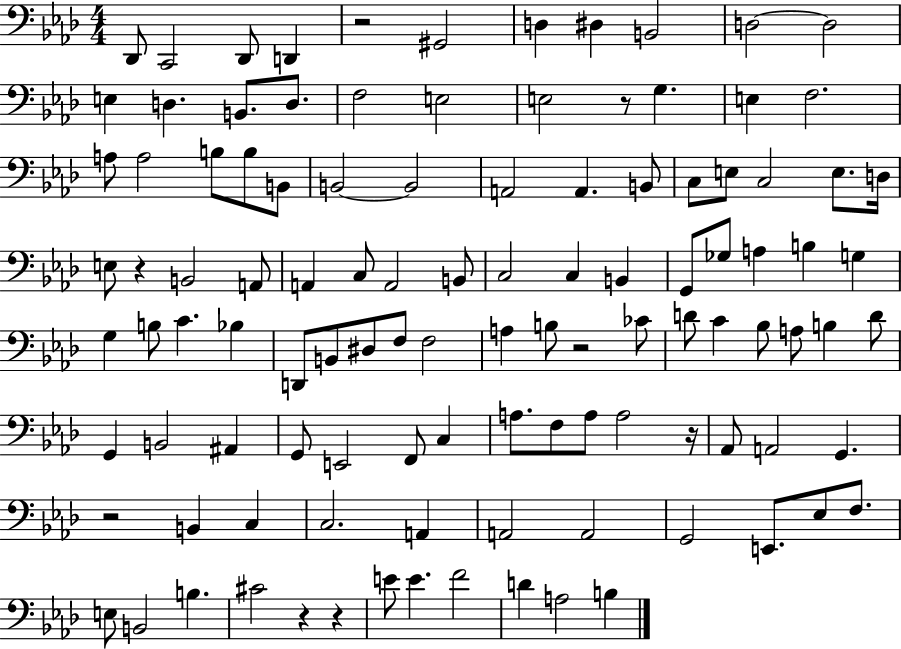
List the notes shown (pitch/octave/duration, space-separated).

Db2/e C2/h Db2/e D2/q R/h G#2/h D3/q D#3/q B2/h D3/h D3/h E3/q D3/q. B2/e. D3/e. F3/h E3/h E3/h R/e G3/q. E3/q F3/h. A3/e A3/h B3/e B3/e B2/e B2/h B2/h A2/h A2/q. B2/e C3/e E3/e C3/h E3/e. D3/s E3/e R/q B2/h A2/e A2/q C3/e A2/h B2/e C3/h C3/q B2/q G2/e Gb3/e A3/q B3/q G3/q G3/q B3/e C4/q. Bb3/q D2/e B2/e D#3/e F3/e F3/h A3/q B3/e R/h Cb4/e D4/e C4/q Bb3/e A3/e B3/q D4/e G2/q B2/h A#2/q G2/e E2/h F2/e C3/q A3/e. F3/e A3/e A3/h R/s Ab2/e A2/h G2/q. R/h B2/q C3/q C3/h. A2/q A2/h A2/h G2/h E2/e. Eb3/e F3/e. E3/e B2/h B3/q. C#4/h R/q R/q E4/e E4/q. F4/h D4/q A3/h B3/q